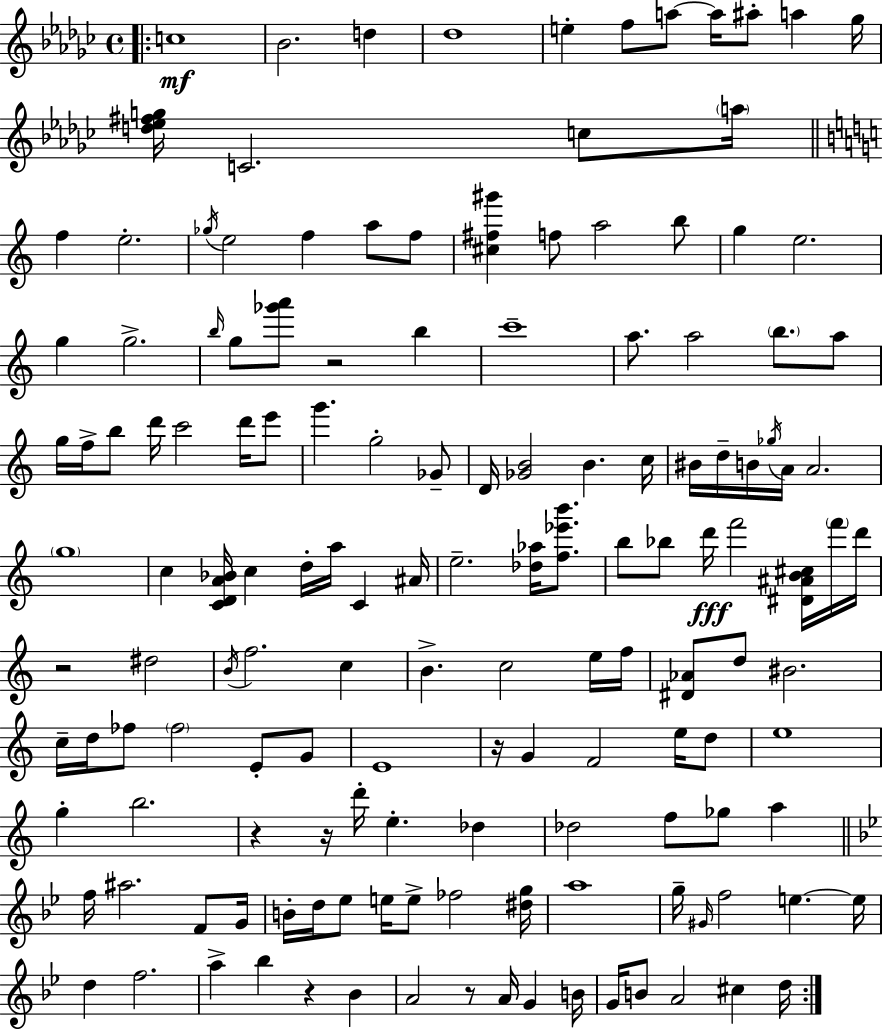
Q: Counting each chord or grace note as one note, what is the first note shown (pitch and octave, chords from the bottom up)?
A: C5